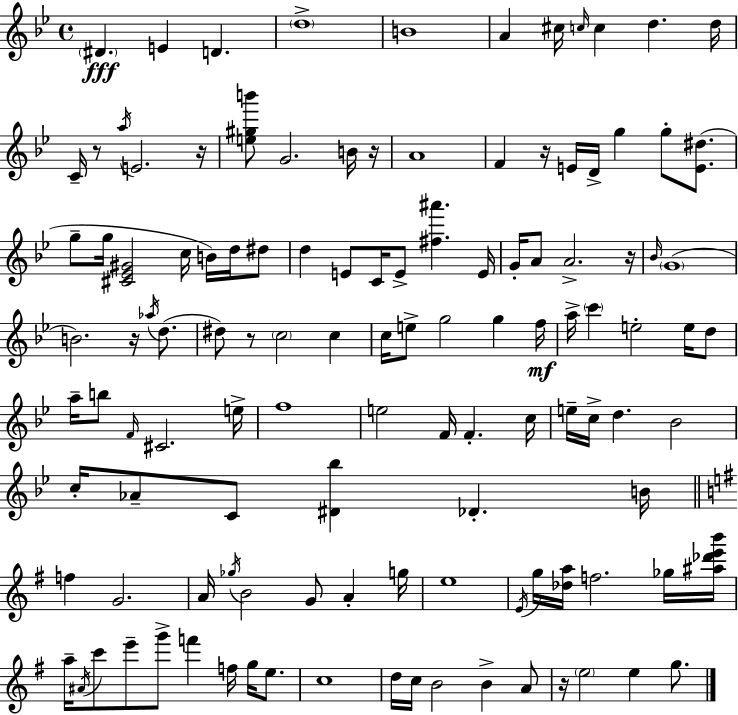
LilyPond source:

{
  \clef treble
  \time 4/4
  \defaultTimeSignature
  \key bes \major
  \parenthesize dis'4.\fff e'4 d'4. | \parenthesize d''1-> | b'1 | a'4 cis''16 \grace { c''16 } c''4 d''4. d''16 | \break c'16-- r8 \acciaccatura { a''16 } e'2. r16 | <e'' gis'' b'''>8 g'2. b'16 r16 | a'1 | f'4 r16 e'16 d'16-> g''4 g''8-. <e' dis''>8.( | \break g''8-- g''16 <cis' ees' gis'>2 c''16 b'16) d''16 dis''8 | d''4 e'8 c'16 e'8-> <fis'' ais'''>4. e'16 | g'16-. a'8 a'2.-> r16 | \grace { bes'16 }( \parenthesize g'1 | \break b'2.) r16 \acciaccatura { aes''16 }( d''8. | dis''8) r8 \parenthesize c''2 c''4 | c''16 e''8-> g''2 g''4 f''16\mf | a''16-> \parenthesize c'''4 e''2-. e''16 d''8 | \break a''16-- b''8 \grace { f'16 } cis'2. e''16-> | f''1 | e''2 f'16 f'4.-. c''16 | e''16-- c''16-> d''4. bes'2 | \break c''16-. aes'8-- c'8 <dis' bes''>4 des'4.-. b'16 | \bar "||" \break \key g \major f''4 g'2. | a'16 \acciaccatura { ges''16 } b'2 g'8 a'4-. g''16 | e''1 | \acciaccatura { e'16 } g''16 <des'' a''>16 f''2. ges''16 <ais'' des''' e''' b'''>16 | \break a''16-- \acciaccatura { ais'16 } c'''8 e'''8-- g'''8-> f'''4 f''16 g''16 e''8. | c''1 | d''16 c''16 b'2 b'4-> a'8 | r16 \parenthesize e''2 e''4 g''8. | \break \bar "|."
}